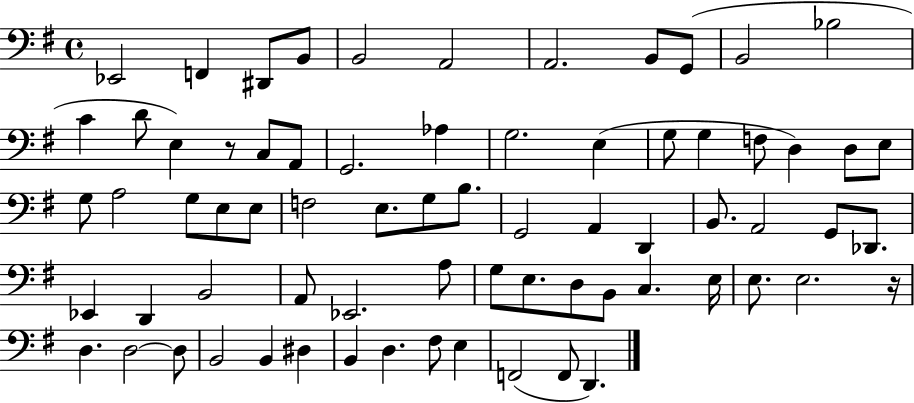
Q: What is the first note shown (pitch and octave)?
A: Eb2